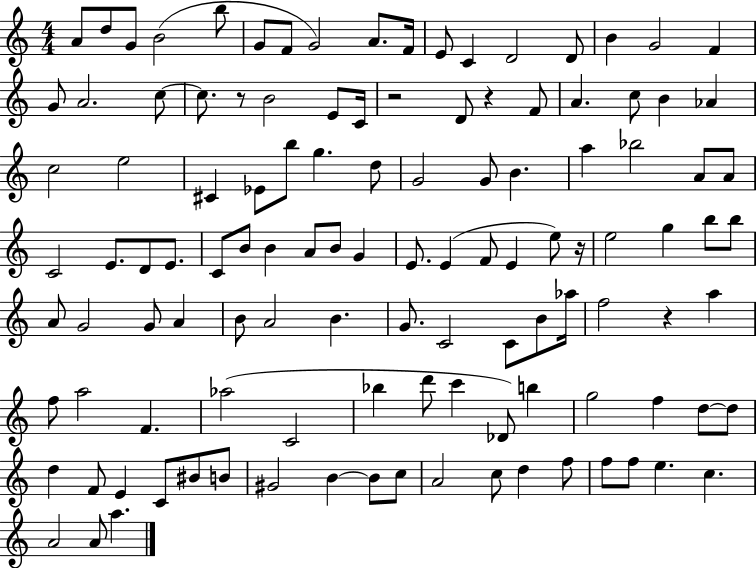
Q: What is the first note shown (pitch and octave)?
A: A4